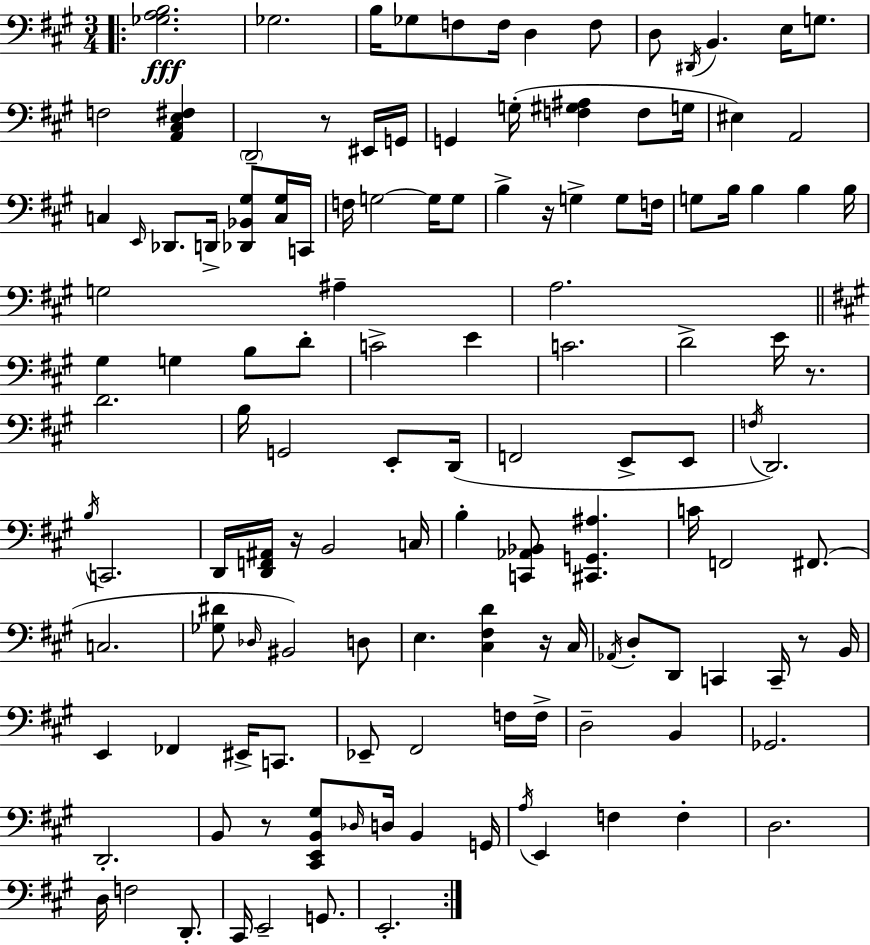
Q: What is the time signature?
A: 3/4